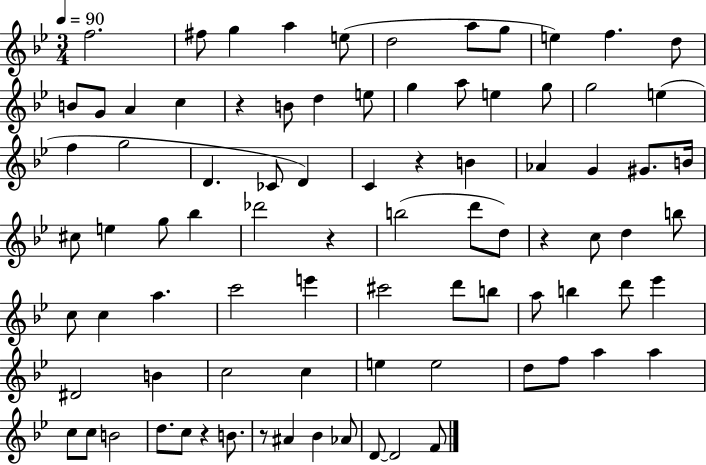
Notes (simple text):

F5/h. F#5/e G5/q A5/q E5/e D5/h A5/e G5/e E5/q F5/q. D5/e B4/e G4/e A4/q C5/q R/q B4/e D5/q E5/e G5/q A5/e E5/q G5/e G5/h E5/q F5/q G5/h D4/q. Cb4/e D4/q C4/q R/q B4/q Ab4/q G4/q G#4/e. B4/s C#5/e E5/q G5/e Bb5/q Db6/h R/q B5/h D6/e D5/e R/q C5/e D5/q B5/e C5/e C5/q A5/q. C6/h E6/q C#6/h D6/e B5/e A5/e B5/q D6/e Eb6/q D#4/h B4/q C5/h C5/q E5/q E5/h D5/e F5/e A5/q A5/q C5/e C5/e B4/h D5/e. C5/e R/q B4/e. R/e A#4/q Bb4/q Ab4/e D4/e D4/h F4/e